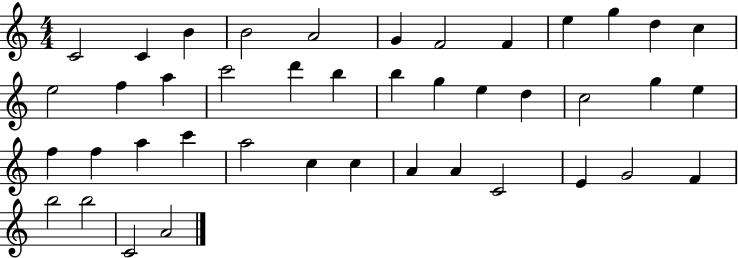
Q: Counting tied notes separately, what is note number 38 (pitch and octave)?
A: F4